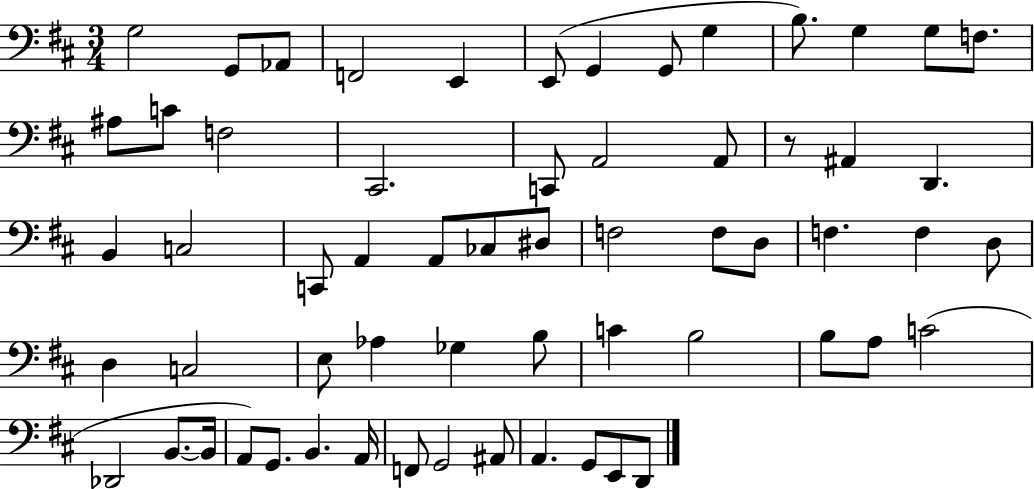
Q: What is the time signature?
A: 3/4